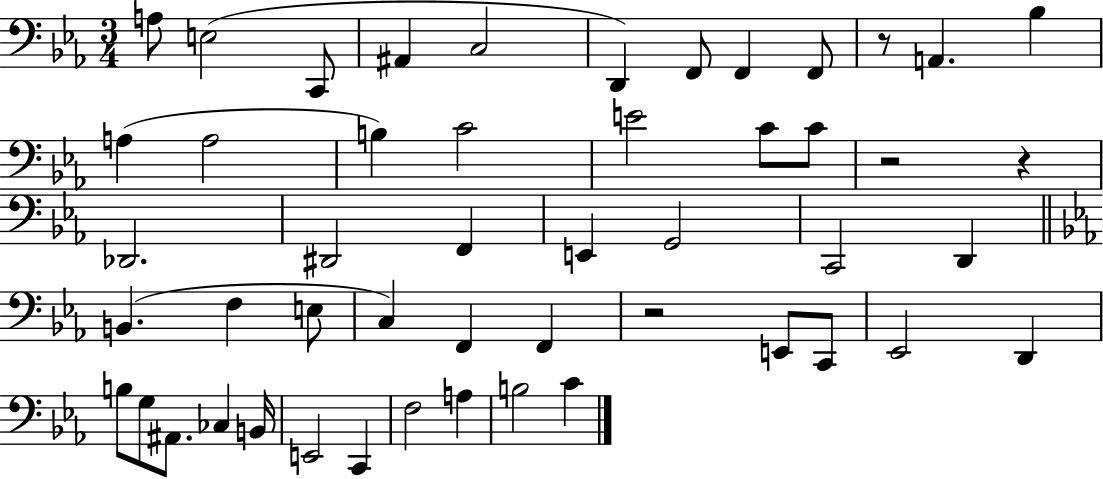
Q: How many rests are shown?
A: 4